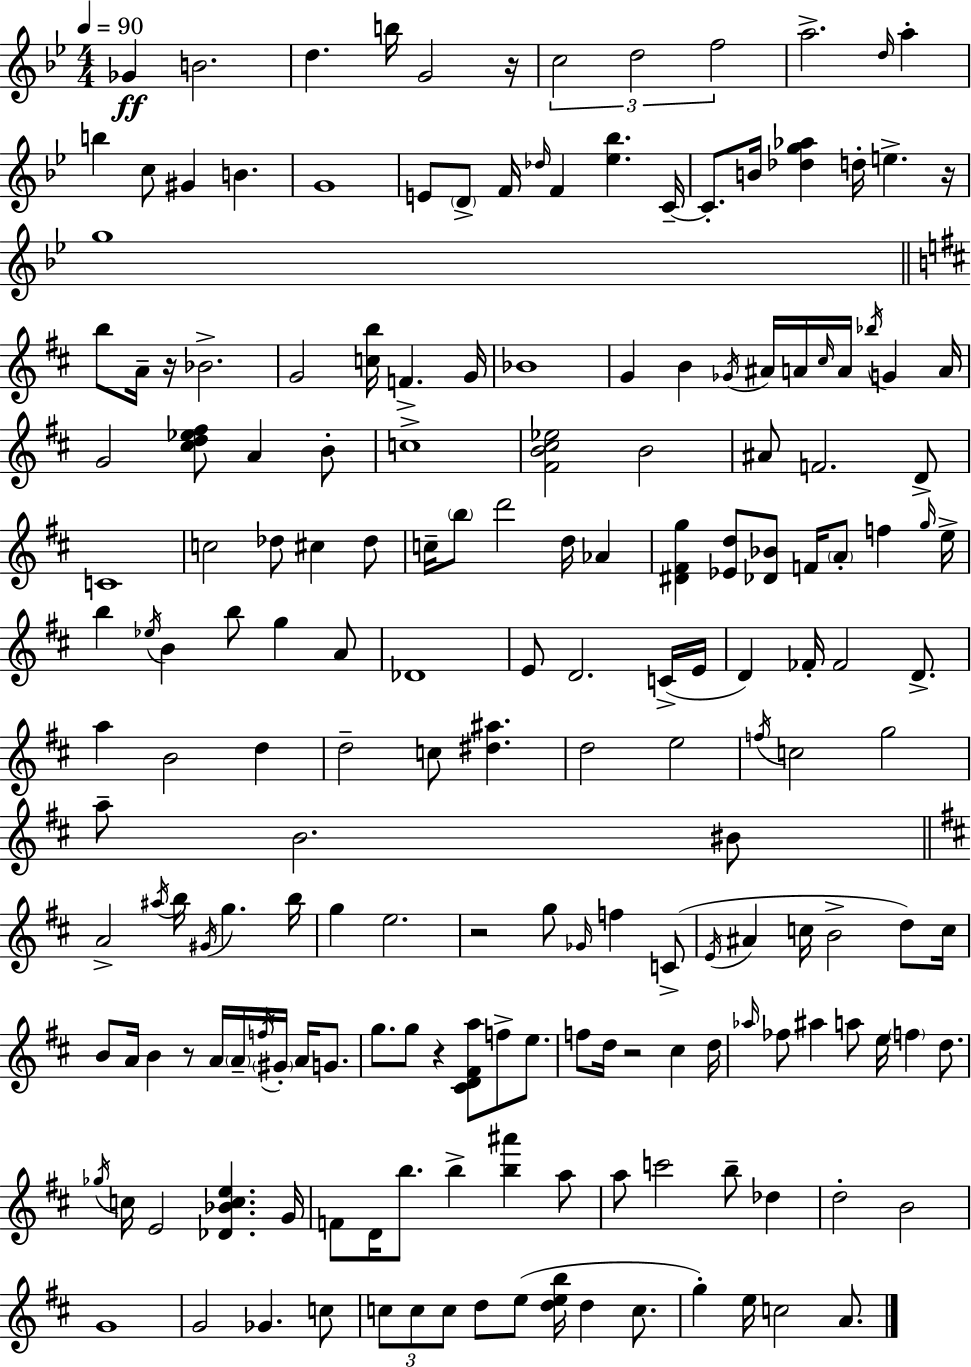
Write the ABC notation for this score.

X:1
T:
M:4/4
L:1/8
Q:1/4=90
K:Bb
!ff!_G2 =B6 | d3 =b/2 G4 z/2 | (3c4 d4 f4 | !accent!a6 {d/2} .a2 |
=b2 c ^G2 =B3 | G8 | =E !accent!D F/2 {_d/2} F2 [_eb]3 !tenuto!C/2- | .C3/2 =B/2 [_dg_a]2 .=d/2 !accent!=e3 z/2 |
g8 ||
K:Bm
b !tenuto!A/2 z/2 !accent!_B6 | G4 [=cb]/2 !accent!=F3 G/2 | _B8 | G2 B2 {/_G/2} ^A/2 =A/2 {c/2} =A/2 {/_b/2} =G2 =A/2 |
G4 [cd_ef] A2 .B | !accent!=c8 | [FBc_e]4 B4 | ^A =F6 !accent!D |
=C8 | =c4 _d ^c2 _d | !tenuto!=c/2 b d'4 d/2 _A2 | [^DFg]2 [_E=d] [_D_B] =F/2 .A =f2 {g/2} !accent!=e/2 |
b2 {/_e/2} B2 b g2 A | _D8 | E D6 (!accent!=C/2 E/2 | D2) ._F/2 _F4 !accent!D3/2 |
a2 B4 d2 | !tenuto!d4 =c [^d^a]3 | d4 e4 | {/=f/2} =c4 g4 |
!tenuto!a B6 ^B ||
K:D
!accent!A4 {/^a/2} b/2 {/^G/2} =g3 b/2 | g2 e6 | z4 g {_G/2} =f2 (!accent!=C | {/E/2} ^A2 =c/2 !accent!B4 d) =c/2 |
B A/2 B2 z A/2 !tenuto!A/2 {/=f/2} .^G/2 A/2 =G3/2 | g3/2 g z2 [CDFa] !accent!=f e3/2 | =f d/2 z4 c2 d/2 | {_a/2} _f ^a2 =a e/2 =f2 d3/2 |
{/_g/2} =c/2 E4 [_D_B=ce]3 =G/2 | =F D/2 b3/2 !accent!b2 [b^a']2 =a | a =c'4 !tenuto!b _d2 | .d4 B4 |
G8 | G4 _G3 =c | (3=c =c =c d (e [deb]/2 d2 =c3/2 | .g2) e/2 =c4 A3/2 |]